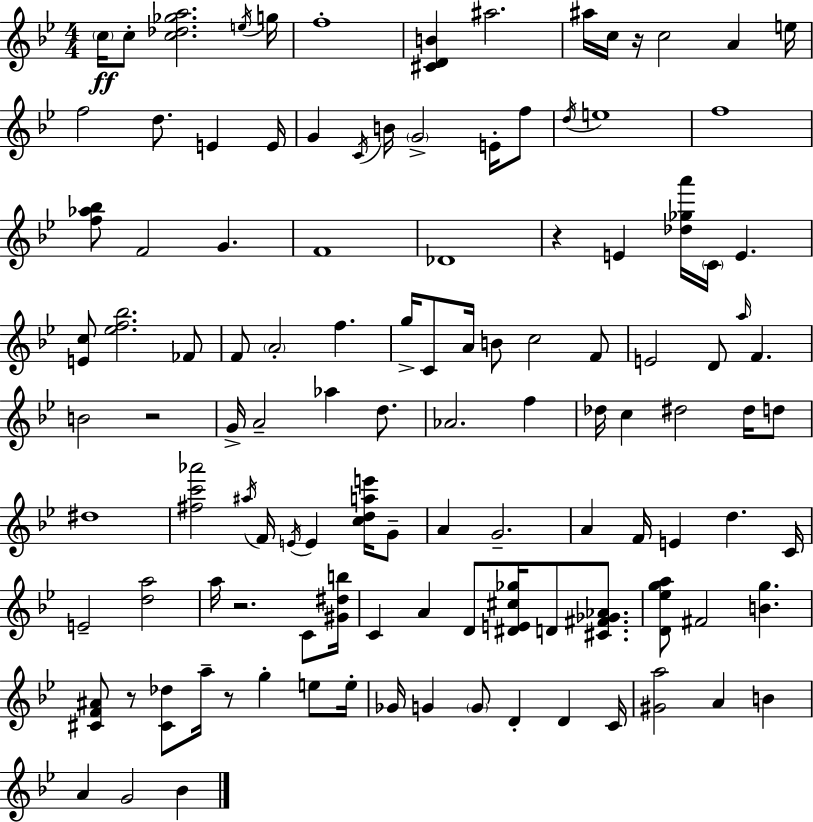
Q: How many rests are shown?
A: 6